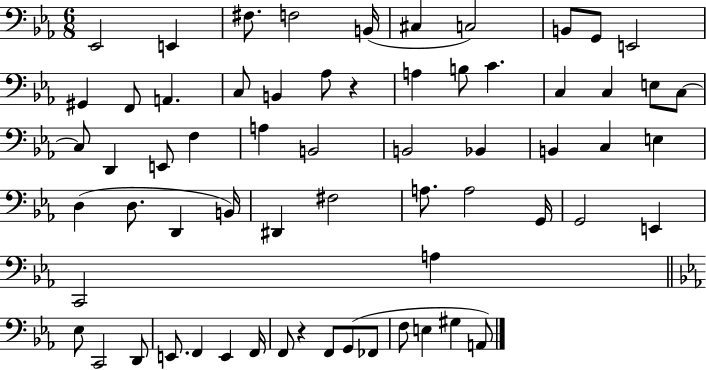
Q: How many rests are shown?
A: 2